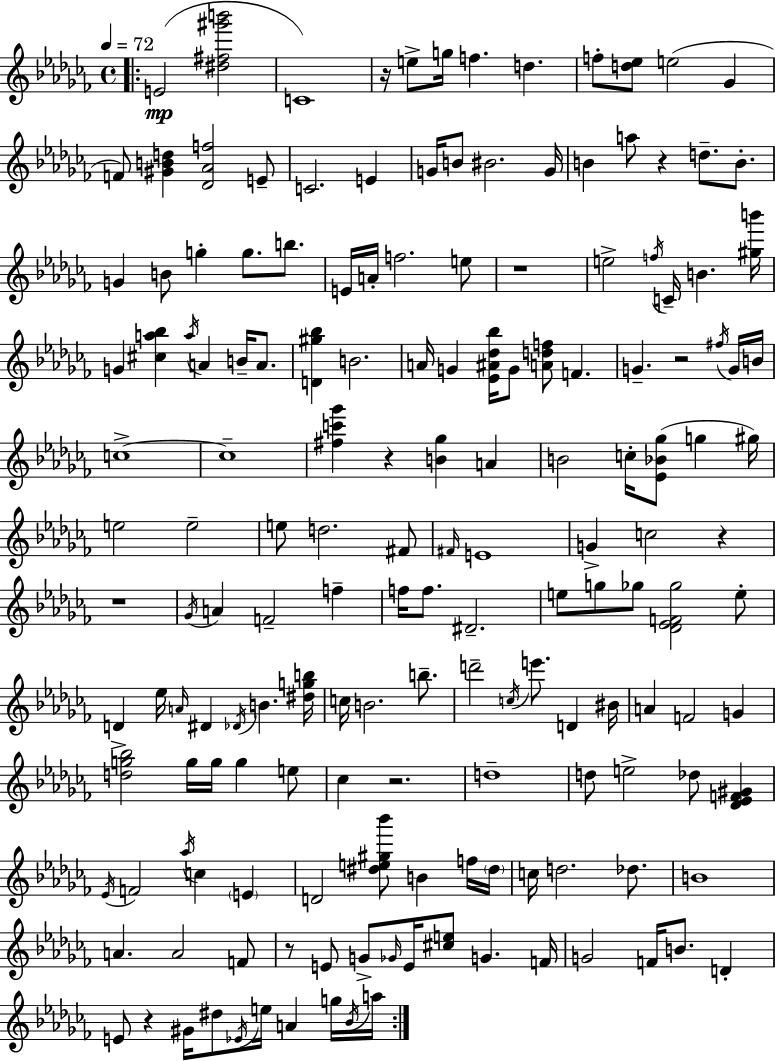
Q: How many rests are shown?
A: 10